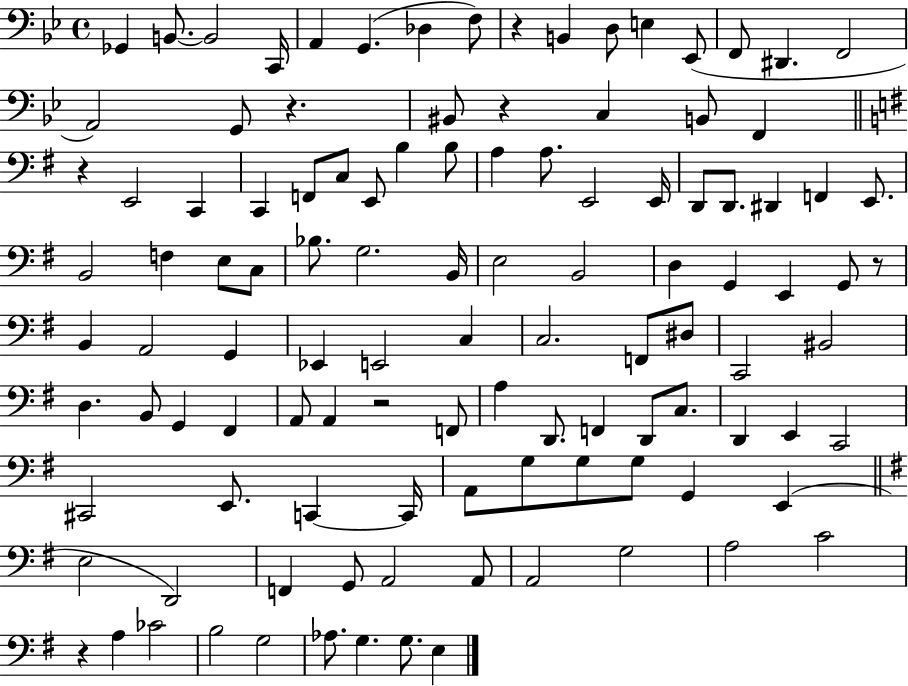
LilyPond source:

{
  \clef bass
  \time 4/4
  \defaultTimeSignature
  \key bes \major
  ges,4 b,8.~ b,2 c,16 | a,4 g,4.( des4 f8) | r4 b,4 d8 e4 ees,8( | f,8 dis,4. f,2 | \break a,2) g,8 r4. | bis,8 r4 c4 b,8 f,4 | \bar "||" \break \key g \major r4 e,2 c,4 | c,4 f,8 c8 e,8 b4 b8 | a4 a8. e,2 e,16 | d,8 d,8. dis,4 f,4 e,8. | \break b,2 f4 e8 c8 | bes8. g2. b,16 | e2 b,2 | d4 g,4 e,4 g,8 r8 | \break b,4 a,2 g,4 | ees,4 e,2 c4 | c2. f,8 dis8 | c,2 bis,2 | \break d4. b,8 g,4 fis,4 | a,8 a,4 r2 f,8 | a4 d,8. f,4 d,8 c8. | d,4 e,4 c,2 | \break cis,2 e,8. c,4~ c,16 | a,8 g8 g8 g8 g,4 e,4( | \bar "||" \break \key g \major e2 d,2) | f,4 g,8 a,2 a,8 | a,2 g2 | a2 c'2 | \break r4 a4 ces'2 | b2 g2 | aes8. g4. g8. e4 | \bar "|."
}